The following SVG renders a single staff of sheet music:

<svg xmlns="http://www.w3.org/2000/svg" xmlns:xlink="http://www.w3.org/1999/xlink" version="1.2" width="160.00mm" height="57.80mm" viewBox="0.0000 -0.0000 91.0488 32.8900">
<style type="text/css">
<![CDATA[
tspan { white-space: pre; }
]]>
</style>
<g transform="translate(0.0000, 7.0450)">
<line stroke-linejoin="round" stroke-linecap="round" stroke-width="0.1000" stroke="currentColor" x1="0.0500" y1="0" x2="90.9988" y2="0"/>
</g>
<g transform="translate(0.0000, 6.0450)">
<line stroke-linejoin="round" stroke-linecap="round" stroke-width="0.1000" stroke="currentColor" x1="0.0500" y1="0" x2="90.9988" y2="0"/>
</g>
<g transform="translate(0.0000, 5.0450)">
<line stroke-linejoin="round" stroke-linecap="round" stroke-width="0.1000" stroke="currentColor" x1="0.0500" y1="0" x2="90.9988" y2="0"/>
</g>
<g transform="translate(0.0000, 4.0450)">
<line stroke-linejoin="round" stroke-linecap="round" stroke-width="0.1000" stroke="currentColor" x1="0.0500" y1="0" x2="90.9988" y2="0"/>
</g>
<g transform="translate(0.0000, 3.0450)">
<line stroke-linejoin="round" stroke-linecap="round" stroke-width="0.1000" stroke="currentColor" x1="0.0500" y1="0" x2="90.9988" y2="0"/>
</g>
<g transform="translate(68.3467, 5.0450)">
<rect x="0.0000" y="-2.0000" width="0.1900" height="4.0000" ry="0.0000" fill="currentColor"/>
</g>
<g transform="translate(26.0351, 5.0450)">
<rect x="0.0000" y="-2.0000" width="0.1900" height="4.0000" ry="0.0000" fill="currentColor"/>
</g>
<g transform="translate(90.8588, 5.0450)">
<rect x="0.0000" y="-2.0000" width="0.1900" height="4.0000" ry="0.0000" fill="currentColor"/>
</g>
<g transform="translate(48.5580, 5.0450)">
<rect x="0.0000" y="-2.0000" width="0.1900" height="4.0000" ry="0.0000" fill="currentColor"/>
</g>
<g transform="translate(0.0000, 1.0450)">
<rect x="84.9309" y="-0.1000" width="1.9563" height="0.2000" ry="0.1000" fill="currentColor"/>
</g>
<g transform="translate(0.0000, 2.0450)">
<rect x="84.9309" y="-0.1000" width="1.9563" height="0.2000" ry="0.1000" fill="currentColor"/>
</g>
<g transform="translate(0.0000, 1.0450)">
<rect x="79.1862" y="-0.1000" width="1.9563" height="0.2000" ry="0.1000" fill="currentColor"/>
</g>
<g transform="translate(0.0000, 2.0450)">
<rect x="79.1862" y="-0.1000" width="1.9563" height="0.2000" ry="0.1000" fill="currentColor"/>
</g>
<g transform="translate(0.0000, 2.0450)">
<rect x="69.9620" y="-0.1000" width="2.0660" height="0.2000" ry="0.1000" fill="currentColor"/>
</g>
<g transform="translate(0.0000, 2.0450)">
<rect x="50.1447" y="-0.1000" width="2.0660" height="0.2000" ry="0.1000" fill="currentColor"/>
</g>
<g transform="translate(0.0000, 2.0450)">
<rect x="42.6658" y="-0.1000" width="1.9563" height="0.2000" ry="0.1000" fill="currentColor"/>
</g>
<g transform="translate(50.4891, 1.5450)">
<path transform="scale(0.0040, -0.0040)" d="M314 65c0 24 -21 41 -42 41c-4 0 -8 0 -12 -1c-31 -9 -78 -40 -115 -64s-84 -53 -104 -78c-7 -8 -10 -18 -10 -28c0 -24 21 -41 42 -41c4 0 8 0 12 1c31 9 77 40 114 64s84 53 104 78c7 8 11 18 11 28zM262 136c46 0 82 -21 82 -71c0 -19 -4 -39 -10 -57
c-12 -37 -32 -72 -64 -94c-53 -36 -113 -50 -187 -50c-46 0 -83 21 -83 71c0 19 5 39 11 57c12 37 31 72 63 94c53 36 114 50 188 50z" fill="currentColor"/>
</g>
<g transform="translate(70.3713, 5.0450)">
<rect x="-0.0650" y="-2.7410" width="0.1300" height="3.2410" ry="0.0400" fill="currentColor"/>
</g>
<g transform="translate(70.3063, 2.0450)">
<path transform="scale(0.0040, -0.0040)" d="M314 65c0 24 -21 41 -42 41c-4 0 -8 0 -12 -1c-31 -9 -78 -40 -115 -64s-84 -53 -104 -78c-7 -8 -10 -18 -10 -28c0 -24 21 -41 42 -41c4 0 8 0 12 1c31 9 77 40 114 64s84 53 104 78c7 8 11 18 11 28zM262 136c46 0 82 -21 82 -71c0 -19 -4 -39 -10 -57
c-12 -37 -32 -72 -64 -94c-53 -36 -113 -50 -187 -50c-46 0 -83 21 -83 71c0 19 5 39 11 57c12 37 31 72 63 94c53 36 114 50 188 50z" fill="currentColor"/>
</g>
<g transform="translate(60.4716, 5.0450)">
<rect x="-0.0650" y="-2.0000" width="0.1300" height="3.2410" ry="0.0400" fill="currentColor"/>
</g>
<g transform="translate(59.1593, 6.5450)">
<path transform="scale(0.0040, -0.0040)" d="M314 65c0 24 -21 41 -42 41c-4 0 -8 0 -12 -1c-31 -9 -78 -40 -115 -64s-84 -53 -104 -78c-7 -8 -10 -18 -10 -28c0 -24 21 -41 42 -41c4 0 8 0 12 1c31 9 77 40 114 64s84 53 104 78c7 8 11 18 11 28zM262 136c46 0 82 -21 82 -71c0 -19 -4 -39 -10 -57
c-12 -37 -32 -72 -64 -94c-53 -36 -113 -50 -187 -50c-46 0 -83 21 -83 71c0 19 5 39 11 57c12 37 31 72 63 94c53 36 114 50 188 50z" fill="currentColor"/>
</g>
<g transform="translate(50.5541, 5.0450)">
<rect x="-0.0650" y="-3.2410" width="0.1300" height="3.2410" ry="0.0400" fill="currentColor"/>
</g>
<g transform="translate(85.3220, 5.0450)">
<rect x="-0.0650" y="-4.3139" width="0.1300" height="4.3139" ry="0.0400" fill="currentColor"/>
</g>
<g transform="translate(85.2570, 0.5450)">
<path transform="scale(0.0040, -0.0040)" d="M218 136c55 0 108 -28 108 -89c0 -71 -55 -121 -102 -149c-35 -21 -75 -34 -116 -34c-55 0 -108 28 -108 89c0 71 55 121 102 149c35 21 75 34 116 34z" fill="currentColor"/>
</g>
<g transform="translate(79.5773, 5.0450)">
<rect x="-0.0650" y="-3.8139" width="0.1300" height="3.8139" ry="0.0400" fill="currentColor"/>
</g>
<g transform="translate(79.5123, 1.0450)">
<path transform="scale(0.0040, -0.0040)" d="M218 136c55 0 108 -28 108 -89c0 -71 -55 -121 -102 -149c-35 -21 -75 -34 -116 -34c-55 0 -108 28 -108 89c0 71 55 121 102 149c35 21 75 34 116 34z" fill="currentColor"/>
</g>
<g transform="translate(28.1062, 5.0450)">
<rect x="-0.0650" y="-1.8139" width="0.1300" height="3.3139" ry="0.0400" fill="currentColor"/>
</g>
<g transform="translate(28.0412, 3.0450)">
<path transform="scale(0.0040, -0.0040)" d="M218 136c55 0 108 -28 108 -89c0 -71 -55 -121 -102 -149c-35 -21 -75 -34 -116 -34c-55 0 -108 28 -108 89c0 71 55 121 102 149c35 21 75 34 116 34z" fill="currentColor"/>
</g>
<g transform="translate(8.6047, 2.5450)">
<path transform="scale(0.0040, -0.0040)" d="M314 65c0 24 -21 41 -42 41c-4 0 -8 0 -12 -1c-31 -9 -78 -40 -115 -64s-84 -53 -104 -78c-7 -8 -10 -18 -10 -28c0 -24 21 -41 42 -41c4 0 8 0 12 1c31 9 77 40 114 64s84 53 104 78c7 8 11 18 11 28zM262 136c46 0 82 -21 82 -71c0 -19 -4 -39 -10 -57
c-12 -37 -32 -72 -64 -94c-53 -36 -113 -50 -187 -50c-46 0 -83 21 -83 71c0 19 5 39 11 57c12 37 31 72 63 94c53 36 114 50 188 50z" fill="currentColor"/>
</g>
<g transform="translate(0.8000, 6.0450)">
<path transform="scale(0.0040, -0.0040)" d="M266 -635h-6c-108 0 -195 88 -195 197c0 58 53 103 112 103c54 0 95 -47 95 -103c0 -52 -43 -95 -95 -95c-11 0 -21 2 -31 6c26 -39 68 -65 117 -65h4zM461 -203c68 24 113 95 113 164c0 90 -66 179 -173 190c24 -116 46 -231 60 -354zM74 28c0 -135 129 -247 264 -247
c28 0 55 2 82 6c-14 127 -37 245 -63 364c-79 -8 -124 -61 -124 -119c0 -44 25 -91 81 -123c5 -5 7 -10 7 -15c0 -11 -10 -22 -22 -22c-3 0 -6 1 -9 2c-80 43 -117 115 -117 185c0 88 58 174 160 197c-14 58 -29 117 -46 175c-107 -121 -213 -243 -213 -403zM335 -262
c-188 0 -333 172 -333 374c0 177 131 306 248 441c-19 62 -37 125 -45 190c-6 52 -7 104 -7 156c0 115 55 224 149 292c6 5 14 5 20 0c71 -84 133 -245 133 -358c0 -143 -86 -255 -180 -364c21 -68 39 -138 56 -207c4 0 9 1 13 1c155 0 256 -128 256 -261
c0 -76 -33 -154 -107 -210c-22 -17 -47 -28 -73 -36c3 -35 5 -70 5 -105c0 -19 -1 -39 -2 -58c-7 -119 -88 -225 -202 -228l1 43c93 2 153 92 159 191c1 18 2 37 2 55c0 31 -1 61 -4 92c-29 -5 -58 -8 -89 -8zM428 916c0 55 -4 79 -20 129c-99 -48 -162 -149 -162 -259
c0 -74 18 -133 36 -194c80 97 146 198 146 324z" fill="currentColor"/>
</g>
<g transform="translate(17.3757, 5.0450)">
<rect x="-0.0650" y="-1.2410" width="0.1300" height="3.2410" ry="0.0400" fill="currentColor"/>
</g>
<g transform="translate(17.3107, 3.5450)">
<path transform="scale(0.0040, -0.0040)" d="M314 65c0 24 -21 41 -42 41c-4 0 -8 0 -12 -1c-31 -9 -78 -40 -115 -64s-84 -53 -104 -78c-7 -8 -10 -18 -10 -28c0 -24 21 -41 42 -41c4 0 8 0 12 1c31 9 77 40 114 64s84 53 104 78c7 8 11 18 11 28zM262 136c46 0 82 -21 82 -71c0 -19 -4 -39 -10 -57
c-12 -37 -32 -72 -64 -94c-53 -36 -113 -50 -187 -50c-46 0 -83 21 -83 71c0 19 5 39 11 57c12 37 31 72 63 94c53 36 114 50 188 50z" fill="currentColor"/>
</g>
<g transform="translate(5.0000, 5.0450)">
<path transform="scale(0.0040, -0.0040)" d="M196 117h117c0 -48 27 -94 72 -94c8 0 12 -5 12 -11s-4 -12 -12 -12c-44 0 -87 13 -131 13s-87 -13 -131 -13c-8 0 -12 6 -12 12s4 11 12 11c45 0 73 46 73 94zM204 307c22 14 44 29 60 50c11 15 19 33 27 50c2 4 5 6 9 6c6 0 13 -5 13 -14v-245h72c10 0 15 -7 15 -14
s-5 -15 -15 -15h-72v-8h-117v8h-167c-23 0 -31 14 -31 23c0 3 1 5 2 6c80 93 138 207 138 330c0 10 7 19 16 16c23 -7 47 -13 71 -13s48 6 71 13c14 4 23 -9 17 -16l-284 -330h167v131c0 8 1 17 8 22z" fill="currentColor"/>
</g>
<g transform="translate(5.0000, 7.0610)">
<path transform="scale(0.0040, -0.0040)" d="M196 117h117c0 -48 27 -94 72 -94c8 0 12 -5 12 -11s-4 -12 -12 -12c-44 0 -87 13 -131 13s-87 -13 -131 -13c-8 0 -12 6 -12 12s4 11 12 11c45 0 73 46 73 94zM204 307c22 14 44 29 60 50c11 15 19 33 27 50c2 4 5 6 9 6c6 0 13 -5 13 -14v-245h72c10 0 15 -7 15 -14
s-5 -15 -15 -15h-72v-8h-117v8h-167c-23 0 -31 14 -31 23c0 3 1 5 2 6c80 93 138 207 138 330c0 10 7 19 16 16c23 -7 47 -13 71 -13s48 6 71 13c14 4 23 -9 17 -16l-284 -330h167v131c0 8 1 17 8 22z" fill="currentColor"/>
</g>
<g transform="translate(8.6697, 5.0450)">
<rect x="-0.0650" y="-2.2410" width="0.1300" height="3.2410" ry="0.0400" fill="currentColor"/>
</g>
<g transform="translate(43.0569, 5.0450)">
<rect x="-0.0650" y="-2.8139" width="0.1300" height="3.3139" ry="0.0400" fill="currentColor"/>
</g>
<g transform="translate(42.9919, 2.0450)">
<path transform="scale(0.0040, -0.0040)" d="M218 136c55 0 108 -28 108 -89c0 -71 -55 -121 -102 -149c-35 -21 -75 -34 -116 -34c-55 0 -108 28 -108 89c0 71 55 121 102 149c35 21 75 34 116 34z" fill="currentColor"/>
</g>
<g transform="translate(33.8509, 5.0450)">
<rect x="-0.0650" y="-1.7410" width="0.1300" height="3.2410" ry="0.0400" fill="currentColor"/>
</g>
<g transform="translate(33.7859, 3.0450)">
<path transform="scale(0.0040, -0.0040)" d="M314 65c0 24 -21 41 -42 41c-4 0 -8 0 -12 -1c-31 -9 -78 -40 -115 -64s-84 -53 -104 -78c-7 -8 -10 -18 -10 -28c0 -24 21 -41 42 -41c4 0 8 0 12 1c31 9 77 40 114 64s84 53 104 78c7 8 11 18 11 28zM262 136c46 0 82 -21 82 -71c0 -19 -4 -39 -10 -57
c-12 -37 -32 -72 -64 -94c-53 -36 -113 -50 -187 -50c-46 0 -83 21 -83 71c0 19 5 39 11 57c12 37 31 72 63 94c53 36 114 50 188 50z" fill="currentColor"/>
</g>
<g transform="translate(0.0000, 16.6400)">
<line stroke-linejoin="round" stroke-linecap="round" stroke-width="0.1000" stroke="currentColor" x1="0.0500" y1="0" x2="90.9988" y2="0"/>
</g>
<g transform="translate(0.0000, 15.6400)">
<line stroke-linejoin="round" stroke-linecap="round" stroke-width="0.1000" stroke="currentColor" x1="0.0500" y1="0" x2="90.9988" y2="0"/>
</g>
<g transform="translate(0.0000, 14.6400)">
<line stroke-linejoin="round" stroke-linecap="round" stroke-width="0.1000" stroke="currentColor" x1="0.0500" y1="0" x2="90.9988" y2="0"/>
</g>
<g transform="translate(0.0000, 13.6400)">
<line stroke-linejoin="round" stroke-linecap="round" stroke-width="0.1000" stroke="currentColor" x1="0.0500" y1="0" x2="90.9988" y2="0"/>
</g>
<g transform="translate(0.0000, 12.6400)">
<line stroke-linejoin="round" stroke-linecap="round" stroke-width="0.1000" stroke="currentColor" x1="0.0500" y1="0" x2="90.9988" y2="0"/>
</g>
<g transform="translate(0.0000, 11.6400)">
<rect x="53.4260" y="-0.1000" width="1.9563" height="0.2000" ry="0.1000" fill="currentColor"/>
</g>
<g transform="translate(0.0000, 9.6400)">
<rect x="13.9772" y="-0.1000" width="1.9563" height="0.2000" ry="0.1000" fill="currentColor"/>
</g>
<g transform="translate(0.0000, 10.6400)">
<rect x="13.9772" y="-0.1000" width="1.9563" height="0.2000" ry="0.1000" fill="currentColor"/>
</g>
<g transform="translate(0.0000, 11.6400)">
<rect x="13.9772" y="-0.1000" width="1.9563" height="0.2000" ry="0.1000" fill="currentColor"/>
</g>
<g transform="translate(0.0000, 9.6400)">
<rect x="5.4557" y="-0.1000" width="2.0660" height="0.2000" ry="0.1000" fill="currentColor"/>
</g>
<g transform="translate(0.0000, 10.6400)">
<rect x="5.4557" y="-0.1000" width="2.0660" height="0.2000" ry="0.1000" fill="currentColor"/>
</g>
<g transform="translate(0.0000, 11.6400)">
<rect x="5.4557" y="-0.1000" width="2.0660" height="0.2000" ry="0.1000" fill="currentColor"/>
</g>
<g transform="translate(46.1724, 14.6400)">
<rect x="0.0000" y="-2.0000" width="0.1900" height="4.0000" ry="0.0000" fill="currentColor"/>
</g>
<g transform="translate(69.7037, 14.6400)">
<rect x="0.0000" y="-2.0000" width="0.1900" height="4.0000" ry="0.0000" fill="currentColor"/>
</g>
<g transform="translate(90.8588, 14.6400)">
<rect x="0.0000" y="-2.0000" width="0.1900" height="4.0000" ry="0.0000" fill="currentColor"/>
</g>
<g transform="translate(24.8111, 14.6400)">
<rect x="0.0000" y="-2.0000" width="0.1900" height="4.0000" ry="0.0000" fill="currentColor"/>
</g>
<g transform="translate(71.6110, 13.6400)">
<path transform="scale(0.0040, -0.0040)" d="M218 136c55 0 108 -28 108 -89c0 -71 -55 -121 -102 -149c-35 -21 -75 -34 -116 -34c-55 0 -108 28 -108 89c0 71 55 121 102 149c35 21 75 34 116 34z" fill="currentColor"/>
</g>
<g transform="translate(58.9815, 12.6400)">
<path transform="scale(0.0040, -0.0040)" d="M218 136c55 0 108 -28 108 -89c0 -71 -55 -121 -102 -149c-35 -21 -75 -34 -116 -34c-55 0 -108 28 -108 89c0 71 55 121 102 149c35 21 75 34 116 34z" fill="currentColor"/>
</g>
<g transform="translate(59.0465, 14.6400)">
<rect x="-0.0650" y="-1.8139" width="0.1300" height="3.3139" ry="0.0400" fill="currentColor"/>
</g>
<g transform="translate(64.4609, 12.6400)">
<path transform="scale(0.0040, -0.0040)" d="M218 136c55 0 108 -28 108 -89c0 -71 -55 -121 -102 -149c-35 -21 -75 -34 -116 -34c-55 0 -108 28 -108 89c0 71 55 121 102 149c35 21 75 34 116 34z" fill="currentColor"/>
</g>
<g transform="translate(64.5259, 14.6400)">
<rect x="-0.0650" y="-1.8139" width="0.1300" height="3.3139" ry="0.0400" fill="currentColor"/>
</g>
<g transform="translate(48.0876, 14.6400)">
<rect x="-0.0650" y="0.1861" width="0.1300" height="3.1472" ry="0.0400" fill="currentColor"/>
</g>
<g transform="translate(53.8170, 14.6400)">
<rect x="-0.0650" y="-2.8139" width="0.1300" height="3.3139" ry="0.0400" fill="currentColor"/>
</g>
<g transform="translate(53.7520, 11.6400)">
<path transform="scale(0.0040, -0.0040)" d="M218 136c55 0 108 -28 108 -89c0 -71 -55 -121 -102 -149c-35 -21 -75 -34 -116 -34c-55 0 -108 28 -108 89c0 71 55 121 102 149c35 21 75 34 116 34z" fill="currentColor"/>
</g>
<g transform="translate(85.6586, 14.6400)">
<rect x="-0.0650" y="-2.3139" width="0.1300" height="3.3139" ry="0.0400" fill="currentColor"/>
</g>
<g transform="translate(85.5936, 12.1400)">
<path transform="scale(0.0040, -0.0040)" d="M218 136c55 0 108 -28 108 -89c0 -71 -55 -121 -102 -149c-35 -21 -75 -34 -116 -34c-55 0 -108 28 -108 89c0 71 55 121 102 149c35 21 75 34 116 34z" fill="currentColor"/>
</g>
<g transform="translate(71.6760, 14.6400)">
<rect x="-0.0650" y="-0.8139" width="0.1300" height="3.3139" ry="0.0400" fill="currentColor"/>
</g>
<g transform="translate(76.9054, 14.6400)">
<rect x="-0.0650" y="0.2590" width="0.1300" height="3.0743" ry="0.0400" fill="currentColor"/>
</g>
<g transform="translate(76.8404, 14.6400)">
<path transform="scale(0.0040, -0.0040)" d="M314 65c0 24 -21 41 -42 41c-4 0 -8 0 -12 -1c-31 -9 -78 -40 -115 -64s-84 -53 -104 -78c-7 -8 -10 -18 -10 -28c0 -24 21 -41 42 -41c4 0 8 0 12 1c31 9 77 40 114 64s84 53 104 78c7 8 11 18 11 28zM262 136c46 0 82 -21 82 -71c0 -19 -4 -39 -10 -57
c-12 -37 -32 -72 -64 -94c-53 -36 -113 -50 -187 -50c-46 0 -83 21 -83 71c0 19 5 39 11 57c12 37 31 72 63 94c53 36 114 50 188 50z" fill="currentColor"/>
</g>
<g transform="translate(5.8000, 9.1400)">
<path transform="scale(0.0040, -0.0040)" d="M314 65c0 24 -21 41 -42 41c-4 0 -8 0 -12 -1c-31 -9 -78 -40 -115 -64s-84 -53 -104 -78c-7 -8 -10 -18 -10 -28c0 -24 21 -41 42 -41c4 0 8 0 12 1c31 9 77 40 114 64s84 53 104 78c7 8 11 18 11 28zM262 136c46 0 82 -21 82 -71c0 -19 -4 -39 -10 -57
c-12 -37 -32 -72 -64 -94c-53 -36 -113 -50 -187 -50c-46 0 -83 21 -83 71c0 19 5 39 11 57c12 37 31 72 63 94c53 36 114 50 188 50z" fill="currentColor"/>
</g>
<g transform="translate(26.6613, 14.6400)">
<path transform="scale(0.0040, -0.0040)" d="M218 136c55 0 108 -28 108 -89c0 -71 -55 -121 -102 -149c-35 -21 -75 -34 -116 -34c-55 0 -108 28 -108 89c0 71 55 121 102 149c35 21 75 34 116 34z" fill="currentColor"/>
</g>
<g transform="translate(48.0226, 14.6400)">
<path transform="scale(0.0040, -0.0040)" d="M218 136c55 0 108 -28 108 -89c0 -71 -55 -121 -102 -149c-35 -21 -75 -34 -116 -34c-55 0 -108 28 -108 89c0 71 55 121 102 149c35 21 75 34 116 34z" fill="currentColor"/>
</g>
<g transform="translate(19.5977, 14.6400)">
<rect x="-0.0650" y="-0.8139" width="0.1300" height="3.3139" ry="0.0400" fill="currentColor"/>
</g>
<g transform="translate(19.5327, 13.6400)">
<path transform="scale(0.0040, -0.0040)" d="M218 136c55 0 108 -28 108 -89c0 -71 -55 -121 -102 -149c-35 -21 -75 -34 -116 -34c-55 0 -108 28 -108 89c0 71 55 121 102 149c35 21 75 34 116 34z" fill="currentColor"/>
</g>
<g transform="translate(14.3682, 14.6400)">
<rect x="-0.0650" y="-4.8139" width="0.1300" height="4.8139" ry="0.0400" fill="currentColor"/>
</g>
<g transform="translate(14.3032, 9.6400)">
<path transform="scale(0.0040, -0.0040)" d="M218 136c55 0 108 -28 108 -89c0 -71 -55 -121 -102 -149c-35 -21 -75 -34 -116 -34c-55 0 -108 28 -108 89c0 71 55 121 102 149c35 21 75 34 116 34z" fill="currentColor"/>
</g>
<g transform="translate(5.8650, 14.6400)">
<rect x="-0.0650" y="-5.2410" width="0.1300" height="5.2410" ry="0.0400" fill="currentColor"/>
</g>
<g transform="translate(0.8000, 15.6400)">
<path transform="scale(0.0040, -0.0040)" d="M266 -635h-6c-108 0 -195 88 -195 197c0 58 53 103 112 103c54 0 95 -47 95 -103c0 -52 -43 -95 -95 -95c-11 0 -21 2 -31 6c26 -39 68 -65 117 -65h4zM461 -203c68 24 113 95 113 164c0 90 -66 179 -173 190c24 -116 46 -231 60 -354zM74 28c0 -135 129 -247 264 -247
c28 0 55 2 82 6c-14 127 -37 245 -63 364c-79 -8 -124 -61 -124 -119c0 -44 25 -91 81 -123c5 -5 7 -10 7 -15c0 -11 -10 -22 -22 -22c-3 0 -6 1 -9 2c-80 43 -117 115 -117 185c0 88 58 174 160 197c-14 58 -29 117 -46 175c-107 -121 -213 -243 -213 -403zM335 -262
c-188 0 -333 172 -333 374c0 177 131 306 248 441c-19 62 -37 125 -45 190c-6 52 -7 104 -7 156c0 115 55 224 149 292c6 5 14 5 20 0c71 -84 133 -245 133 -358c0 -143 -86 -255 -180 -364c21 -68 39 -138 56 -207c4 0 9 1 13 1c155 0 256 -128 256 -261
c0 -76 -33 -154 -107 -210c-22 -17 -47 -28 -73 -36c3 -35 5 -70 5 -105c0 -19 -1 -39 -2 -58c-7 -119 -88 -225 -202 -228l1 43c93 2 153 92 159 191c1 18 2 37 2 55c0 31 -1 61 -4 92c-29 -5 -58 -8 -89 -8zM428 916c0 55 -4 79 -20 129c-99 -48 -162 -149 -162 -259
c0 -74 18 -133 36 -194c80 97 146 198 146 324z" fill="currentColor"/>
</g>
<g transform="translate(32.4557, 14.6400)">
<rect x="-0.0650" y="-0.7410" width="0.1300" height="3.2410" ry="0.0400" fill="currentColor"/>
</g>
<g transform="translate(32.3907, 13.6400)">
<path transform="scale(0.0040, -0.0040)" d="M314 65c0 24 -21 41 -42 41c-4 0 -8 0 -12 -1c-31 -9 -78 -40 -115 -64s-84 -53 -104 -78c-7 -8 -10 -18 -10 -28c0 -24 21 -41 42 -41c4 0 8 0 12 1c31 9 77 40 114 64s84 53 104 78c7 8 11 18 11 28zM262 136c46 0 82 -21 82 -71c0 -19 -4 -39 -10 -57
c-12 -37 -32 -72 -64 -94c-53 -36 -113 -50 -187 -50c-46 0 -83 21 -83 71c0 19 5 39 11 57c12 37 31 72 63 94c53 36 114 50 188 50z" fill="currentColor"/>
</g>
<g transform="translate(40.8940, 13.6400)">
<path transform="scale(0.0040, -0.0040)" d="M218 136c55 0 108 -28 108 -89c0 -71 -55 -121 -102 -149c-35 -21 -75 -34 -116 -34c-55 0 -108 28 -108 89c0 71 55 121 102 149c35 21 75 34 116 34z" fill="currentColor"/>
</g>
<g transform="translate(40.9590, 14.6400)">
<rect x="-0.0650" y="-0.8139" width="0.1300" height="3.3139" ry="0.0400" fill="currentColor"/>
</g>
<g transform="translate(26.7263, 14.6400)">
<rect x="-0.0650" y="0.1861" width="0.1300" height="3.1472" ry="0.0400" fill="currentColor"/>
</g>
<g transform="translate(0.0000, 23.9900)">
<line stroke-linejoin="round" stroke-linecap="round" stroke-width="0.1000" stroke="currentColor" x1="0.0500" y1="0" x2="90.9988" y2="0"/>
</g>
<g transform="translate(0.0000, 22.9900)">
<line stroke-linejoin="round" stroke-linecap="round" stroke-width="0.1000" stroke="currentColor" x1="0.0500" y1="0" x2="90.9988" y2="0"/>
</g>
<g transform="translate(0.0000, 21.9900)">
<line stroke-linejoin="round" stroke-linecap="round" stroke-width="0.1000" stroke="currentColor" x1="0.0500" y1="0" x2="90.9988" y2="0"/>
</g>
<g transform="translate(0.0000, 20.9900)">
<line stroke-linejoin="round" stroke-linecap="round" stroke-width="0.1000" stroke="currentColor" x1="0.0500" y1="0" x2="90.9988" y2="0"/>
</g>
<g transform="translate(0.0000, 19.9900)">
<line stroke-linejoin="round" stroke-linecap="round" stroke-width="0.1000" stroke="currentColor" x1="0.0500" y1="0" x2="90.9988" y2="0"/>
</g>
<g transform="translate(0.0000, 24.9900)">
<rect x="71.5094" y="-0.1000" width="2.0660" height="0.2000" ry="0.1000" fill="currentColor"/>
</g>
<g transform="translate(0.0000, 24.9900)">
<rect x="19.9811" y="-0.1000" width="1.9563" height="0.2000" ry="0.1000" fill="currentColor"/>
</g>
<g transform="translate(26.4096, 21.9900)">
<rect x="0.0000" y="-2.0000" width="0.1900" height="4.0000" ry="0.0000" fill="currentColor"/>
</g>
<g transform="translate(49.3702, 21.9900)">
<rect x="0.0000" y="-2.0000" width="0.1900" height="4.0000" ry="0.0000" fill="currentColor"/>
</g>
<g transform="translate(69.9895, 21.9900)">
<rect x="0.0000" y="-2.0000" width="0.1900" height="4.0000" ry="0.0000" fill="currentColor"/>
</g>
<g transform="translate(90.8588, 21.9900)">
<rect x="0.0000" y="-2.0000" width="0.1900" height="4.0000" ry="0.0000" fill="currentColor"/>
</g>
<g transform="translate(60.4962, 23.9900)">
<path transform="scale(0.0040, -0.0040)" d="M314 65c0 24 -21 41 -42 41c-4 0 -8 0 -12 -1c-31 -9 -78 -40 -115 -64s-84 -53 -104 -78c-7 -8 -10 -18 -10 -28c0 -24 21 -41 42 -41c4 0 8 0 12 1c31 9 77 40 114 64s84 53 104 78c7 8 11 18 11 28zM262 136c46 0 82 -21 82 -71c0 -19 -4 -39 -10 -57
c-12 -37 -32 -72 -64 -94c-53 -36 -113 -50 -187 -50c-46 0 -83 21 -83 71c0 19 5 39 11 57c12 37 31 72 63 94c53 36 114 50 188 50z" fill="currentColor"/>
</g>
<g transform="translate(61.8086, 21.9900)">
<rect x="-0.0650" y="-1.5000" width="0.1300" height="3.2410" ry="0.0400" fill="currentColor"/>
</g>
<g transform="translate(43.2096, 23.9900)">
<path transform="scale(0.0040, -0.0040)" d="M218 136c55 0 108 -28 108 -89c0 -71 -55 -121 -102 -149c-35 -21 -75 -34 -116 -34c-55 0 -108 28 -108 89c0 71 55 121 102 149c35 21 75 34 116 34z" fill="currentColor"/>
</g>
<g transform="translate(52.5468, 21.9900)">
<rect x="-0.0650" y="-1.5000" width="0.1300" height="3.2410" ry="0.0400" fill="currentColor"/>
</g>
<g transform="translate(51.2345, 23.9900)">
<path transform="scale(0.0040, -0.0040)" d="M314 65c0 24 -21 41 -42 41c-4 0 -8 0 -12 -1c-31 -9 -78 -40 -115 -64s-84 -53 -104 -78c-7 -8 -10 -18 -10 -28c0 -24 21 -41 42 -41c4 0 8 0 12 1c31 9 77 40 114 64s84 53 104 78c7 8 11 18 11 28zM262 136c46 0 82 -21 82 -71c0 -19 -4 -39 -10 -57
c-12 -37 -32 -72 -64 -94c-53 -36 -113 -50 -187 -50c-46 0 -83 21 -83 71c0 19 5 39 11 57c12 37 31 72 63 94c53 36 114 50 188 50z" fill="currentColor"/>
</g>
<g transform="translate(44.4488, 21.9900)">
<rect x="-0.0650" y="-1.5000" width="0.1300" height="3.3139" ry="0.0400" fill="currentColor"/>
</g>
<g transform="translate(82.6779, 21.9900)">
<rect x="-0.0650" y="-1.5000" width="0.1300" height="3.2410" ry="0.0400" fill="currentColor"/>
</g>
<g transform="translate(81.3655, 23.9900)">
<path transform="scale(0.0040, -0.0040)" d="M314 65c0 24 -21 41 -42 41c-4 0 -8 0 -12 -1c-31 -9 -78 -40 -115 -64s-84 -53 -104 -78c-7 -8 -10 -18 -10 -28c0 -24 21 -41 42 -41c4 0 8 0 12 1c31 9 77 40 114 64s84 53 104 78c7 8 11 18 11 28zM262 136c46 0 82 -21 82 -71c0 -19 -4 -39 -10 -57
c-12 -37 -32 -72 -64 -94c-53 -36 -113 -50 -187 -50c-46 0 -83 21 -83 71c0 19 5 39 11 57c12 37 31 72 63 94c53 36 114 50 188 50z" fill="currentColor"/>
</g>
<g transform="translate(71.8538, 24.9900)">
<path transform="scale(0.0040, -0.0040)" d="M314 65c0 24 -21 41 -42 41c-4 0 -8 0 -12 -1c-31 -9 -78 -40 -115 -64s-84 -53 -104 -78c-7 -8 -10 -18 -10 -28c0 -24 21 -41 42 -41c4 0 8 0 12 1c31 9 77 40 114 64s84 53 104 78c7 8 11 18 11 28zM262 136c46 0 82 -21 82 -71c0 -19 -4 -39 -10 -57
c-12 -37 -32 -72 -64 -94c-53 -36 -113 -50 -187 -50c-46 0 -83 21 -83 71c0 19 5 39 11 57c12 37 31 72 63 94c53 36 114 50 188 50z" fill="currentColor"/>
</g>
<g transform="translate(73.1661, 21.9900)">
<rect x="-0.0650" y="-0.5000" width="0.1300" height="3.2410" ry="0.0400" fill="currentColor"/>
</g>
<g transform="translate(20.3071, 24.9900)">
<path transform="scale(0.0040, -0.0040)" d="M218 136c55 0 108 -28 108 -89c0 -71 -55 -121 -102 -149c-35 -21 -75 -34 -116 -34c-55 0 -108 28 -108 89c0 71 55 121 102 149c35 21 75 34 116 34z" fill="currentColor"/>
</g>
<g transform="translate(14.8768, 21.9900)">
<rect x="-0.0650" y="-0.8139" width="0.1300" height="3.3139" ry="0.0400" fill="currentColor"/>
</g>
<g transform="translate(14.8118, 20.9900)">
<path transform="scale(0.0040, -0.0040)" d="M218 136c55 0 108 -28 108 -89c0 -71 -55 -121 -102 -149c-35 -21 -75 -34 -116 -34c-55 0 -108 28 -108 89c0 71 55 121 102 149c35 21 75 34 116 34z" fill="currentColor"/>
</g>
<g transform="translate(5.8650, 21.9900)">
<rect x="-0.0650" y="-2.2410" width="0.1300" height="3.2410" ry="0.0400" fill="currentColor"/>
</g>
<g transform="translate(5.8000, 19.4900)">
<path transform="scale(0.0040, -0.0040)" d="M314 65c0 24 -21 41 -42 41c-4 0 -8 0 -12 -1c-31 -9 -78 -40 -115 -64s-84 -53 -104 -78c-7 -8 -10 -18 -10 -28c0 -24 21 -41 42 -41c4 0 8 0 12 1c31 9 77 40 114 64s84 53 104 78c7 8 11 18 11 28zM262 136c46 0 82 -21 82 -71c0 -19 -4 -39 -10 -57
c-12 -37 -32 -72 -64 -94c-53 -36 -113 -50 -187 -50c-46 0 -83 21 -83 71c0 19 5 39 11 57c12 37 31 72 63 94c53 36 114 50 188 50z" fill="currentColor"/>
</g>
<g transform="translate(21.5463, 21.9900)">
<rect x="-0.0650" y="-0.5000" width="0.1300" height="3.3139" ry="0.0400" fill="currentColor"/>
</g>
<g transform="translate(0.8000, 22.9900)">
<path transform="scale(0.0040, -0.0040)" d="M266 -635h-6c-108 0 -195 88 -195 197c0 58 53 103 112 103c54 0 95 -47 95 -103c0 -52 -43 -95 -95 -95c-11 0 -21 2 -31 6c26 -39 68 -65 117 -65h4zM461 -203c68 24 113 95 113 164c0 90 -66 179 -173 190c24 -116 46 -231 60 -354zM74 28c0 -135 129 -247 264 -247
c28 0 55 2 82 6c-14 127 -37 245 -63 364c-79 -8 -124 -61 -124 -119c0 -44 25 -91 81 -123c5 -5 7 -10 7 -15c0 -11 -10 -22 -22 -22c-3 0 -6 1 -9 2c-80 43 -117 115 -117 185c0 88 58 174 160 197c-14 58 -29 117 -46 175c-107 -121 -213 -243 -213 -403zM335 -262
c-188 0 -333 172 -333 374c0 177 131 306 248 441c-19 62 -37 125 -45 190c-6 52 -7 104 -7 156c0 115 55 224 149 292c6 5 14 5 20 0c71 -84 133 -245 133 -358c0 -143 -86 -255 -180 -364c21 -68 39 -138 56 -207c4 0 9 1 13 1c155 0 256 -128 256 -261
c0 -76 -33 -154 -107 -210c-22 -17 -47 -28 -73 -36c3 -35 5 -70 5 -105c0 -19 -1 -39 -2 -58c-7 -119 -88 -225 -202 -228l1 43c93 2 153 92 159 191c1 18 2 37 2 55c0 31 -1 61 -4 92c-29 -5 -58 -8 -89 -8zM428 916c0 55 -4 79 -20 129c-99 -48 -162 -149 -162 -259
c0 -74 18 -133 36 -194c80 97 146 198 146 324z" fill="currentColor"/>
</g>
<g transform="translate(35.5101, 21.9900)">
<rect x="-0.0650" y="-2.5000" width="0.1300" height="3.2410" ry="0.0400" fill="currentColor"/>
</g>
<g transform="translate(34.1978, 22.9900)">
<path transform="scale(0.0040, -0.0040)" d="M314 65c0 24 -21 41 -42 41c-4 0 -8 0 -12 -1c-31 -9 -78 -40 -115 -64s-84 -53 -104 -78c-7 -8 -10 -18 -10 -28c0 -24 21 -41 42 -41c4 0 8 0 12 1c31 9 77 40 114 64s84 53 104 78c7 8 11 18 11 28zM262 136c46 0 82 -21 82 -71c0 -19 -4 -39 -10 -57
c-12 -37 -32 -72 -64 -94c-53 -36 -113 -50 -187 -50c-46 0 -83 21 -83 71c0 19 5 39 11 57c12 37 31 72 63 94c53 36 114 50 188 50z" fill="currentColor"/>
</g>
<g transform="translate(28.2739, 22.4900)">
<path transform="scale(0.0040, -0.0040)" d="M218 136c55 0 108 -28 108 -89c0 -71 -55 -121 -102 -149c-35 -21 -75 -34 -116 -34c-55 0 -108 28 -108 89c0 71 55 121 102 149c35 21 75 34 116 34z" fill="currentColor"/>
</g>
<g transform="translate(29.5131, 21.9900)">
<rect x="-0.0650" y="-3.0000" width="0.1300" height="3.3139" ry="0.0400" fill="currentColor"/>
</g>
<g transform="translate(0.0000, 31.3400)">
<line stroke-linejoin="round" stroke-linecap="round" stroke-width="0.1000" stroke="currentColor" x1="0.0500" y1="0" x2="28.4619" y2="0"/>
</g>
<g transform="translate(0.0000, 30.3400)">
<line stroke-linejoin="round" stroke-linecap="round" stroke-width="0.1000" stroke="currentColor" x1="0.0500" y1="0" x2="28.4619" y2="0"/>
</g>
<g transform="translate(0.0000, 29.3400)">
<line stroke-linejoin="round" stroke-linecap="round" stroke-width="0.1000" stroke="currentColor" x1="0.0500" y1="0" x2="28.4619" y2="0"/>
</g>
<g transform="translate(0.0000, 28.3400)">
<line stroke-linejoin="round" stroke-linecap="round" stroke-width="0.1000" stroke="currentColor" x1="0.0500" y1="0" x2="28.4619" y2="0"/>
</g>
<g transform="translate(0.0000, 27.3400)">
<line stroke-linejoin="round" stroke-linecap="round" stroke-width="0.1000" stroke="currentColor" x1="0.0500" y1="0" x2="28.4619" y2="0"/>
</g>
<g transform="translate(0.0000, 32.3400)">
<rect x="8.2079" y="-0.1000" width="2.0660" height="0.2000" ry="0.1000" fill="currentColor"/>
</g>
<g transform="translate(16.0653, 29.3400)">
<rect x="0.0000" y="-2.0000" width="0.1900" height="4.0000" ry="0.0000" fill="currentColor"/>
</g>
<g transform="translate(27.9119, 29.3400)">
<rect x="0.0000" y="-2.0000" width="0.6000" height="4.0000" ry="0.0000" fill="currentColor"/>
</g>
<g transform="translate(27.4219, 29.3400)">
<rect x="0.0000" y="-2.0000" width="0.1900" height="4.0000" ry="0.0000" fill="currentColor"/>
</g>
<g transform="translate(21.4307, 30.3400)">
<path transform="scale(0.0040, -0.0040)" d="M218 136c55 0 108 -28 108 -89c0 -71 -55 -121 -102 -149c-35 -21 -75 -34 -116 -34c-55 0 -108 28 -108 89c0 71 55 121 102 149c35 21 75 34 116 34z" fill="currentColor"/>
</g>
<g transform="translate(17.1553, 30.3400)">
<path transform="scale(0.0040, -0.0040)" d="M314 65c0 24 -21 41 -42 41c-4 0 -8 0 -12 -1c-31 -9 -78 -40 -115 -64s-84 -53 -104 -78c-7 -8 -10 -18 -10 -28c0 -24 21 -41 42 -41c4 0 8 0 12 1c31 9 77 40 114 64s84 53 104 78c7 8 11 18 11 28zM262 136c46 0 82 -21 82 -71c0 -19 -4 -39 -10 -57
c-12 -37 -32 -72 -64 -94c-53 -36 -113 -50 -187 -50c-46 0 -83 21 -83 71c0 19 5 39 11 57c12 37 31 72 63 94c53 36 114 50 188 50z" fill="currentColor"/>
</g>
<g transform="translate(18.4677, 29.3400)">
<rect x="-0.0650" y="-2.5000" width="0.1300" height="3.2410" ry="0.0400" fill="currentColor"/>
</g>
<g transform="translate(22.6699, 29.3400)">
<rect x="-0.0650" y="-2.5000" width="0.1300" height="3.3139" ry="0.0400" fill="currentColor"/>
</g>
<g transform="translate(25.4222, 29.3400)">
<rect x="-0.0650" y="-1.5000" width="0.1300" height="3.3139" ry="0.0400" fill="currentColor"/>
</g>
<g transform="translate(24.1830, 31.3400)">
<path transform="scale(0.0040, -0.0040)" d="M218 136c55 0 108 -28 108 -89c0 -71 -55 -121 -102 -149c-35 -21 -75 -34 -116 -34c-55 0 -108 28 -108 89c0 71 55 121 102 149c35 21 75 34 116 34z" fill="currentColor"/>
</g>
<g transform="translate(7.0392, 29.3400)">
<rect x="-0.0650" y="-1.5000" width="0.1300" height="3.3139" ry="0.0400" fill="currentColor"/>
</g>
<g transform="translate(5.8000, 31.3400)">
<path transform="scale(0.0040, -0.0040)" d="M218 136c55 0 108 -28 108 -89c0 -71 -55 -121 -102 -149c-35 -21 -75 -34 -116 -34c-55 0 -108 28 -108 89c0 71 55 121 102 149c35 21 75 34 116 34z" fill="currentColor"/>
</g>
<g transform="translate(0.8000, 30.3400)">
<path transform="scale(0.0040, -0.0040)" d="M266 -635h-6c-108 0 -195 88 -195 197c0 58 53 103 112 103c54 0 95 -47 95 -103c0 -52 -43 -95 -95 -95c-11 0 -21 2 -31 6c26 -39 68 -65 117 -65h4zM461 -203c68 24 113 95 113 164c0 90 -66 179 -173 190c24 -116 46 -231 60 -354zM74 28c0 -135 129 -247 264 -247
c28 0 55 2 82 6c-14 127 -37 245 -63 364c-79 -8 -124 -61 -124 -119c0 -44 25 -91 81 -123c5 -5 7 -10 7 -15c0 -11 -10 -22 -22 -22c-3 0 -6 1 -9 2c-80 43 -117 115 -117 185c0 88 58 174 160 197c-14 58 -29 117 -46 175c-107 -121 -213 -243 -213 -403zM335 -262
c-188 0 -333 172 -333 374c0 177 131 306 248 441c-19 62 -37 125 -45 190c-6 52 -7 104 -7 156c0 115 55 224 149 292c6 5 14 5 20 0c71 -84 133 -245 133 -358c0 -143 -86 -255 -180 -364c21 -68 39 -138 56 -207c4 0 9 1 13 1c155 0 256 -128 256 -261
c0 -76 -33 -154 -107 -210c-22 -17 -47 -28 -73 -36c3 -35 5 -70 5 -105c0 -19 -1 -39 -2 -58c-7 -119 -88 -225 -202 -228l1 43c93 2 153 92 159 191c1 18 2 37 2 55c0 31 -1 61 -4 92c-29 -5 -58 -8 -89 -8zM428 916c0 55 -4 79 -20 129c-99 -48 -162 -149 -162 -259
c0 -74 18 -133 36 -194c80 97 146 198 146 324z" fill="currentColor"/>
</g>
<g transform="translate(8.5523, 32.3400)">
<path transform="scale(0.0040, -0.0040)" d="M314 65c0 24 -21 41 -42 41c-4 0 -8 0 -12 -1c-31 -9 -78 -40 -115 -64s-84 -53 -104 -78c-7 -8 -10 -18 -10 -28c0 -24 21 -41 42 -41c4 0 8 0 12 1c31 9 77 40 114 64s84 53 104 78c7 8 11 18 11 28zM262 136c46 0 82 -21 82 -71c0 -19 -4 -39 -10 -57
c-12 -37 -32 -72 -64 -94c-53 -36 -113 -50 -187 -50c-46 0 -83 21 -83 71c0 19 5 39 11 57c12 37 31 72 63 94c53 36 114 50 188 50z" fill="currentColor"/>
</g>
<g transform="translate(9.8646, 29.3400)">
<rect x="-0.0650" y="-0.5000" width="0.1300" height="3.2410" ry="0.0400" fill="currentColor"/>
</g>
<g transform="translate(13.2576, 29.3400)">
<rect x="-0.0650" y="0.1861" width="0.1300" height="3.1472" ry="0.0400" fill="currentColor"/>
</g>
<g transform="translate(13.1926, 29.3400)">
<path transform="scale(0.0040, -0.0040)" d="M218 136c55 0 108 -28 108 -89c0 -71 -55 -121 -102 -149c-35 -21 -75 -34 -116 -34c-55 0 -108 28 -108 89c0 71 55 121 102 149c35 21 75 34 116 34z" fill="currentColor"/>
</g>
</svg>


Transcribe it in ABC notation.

X:1
T:
M:4/4
L:1/8
K:C
g4 e4 | f2 f4 a2 | b4 F4 | a4 c'2 d'2 |
f'4 e'2 d2 | B2 d4 d2 | B2 a2 f2 f2 | d2 B4 g2 |
g4 d2 C2 | A2 G4 E2 | E4 E4 | C4 E4 |
E2 C4 B2 | G4 G2 E2 |]